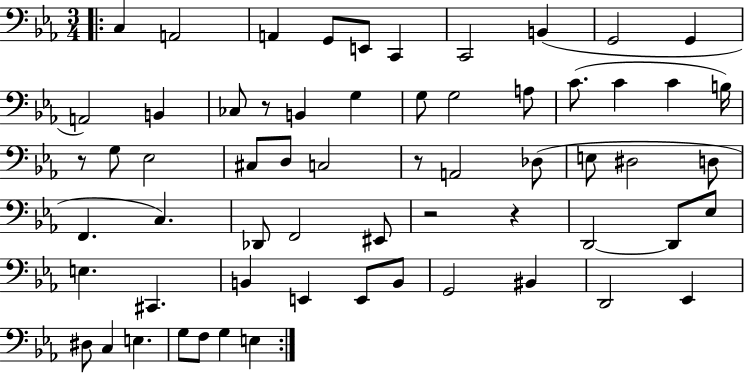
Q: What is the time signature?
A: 3/4